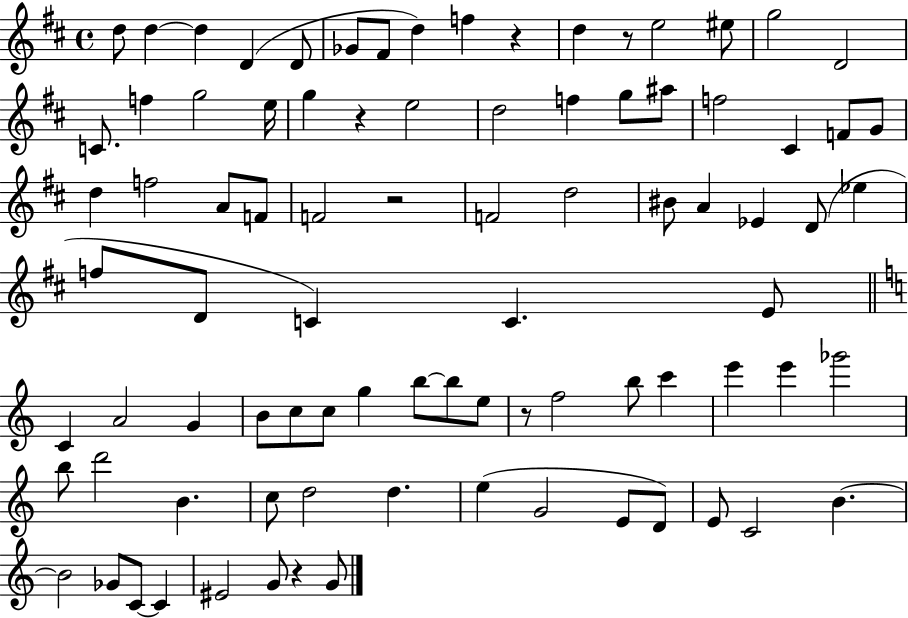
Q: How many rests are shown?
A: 6